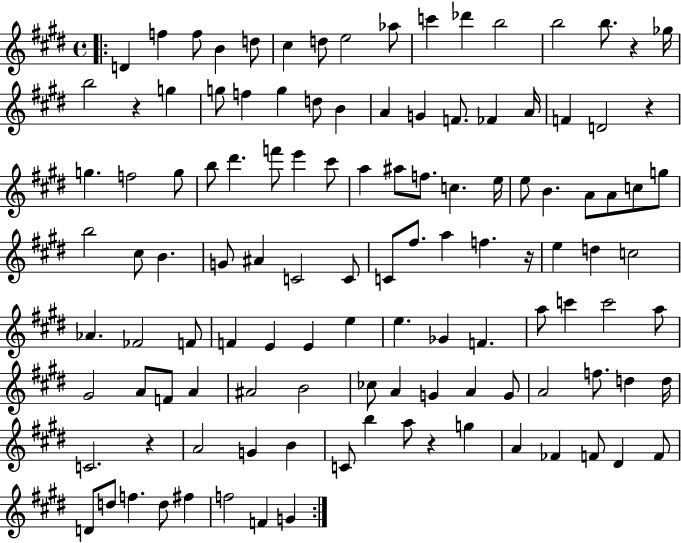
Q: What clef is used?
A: treble